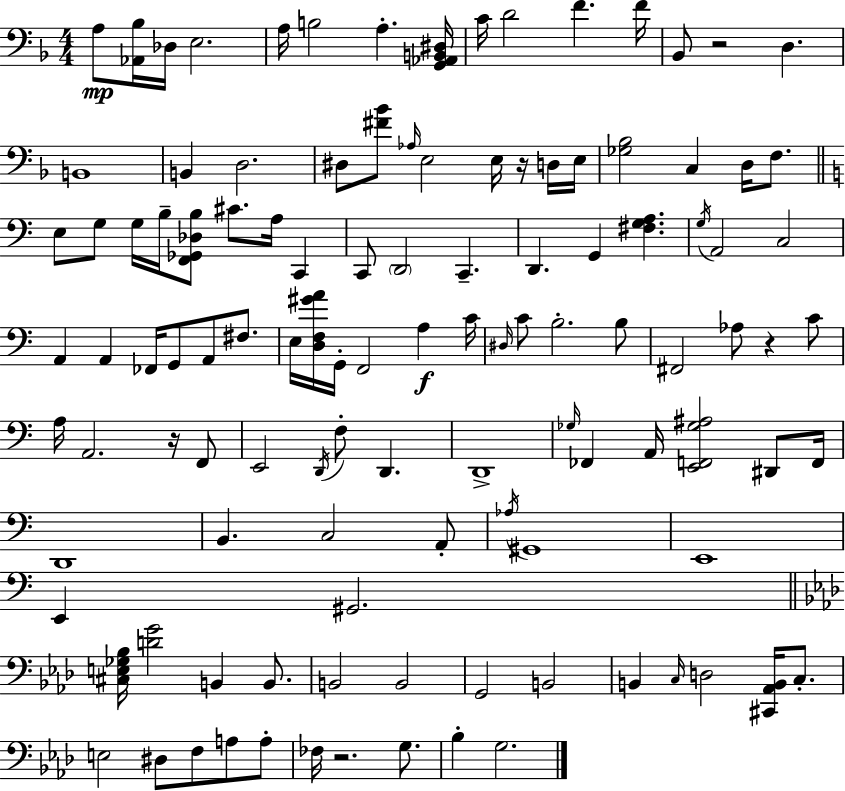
A3/e [Ab2,Bb3]/s Db3/s E3/h. A3/s B3/h A3/q. [G2,Ab2,B2,D#3]/s C4/s D4/h F4/q. F4/s Bb2/e R/h D3/q. B2/w B2/q D3/h. D#3/e [F#4,Bb4]/e {Ab3/s} E3/h E3/s R/s D3/s E3/s [Gb3,Bb3]/h C3/q D3/s F3/e. E3/e G3/e G3/s B3/s [F2,Gb2,Db3,B3]/e C#4/e. A3/s C2/q C2/e D2/h C2/q. D2/q. G2/q [F#3,G3,A3]/q. {G3/s} A2/h C3/h A2/q A2/q Fb2/s G2/e A2/e F#3/e. E3/s [D3,F3,G#4,A4]/s G2/s F2/h A3/q C4/s {D#3/s} C4/e B3/h. B3/e F#2/h Ab3/e R/q C4/e A3/s A2/h. R/s F2/e E2/h {D2/s} F3/e D2/q. D2/w {Gb3/s} Fb2/q A2/s [E2,F2,Gb3,A#3]/h D#2/e F2/s D2/w B2/q. C3/h A2/e {Ab3/s} G#2/w E2/w E2/q G#2/h. [C#3,E3,Gb3,Bb3]/s [D4,G4]/h B2/q B2/e. B2/h B2/h G2/h B2/h B2/q {C3/s} D3/h [C#2,Ab2,B2]/s C3/e. E3/h D#3/e F3/e A3/e A3/e Fb3/s R/h. G3/e. Bb3/q G3/h.